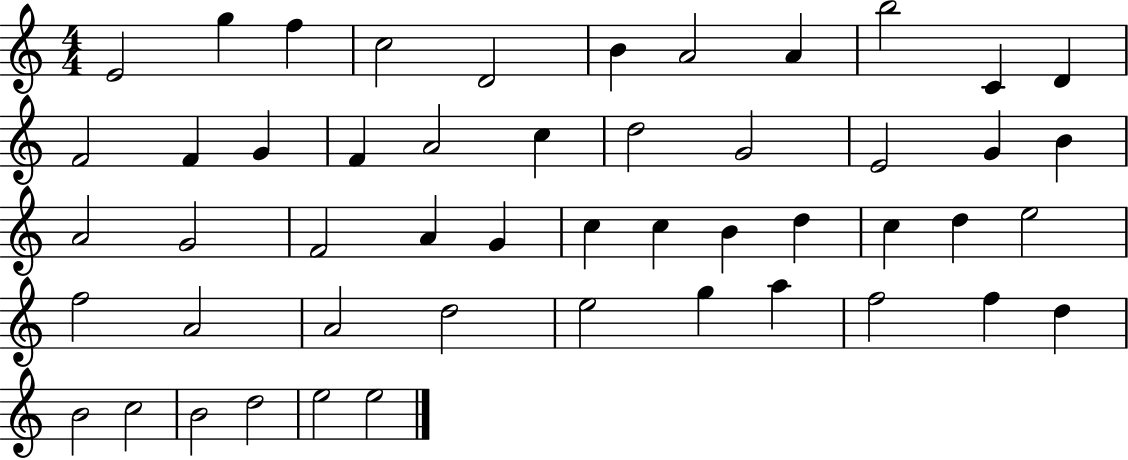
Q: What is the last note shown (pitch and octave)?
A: E5